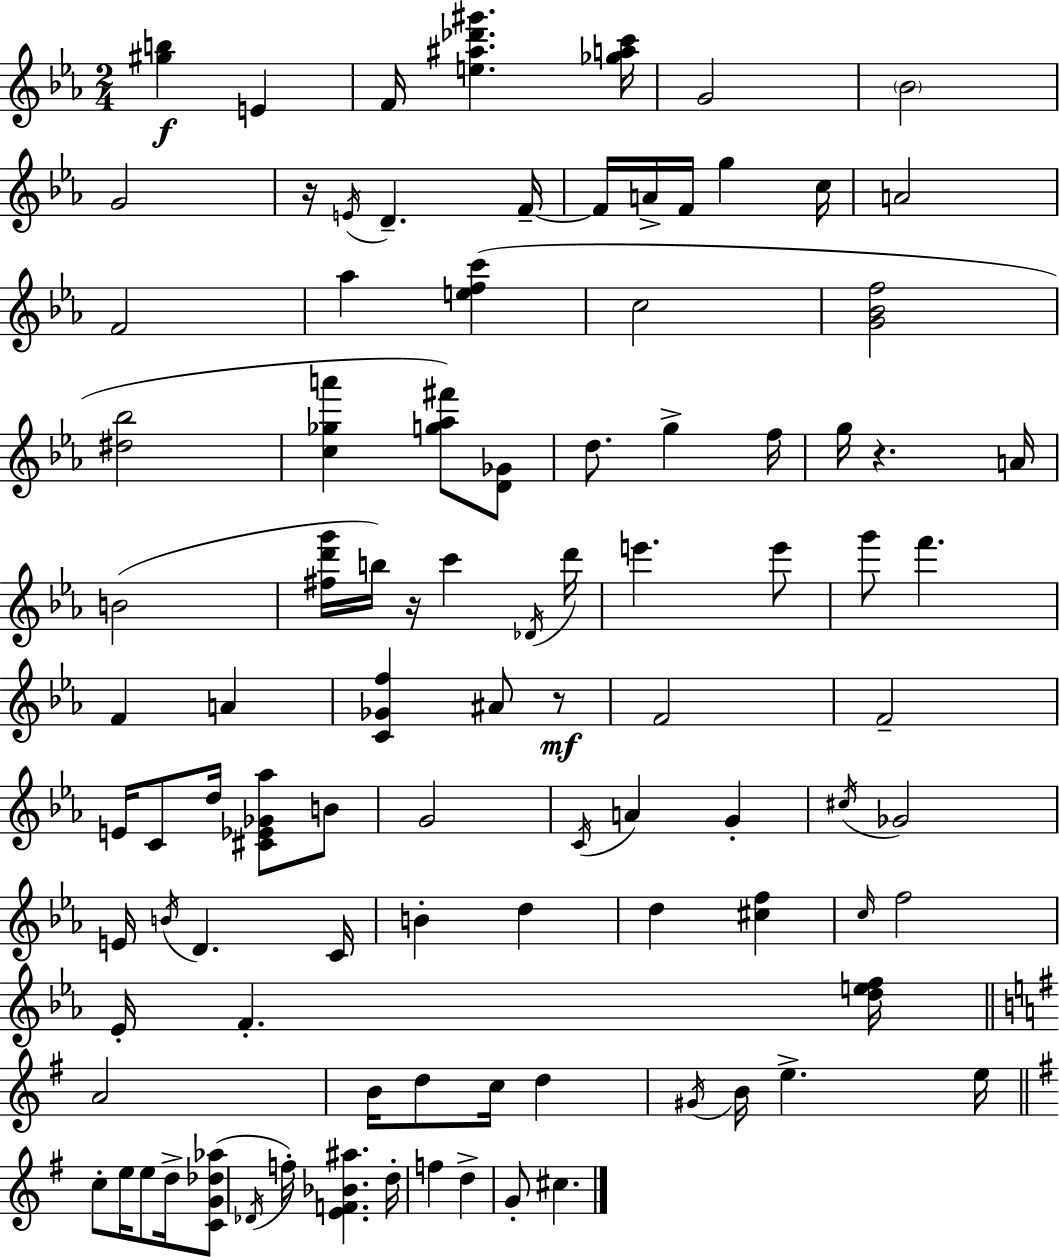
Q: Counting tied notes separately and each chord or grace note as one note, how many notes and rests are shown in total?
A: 97